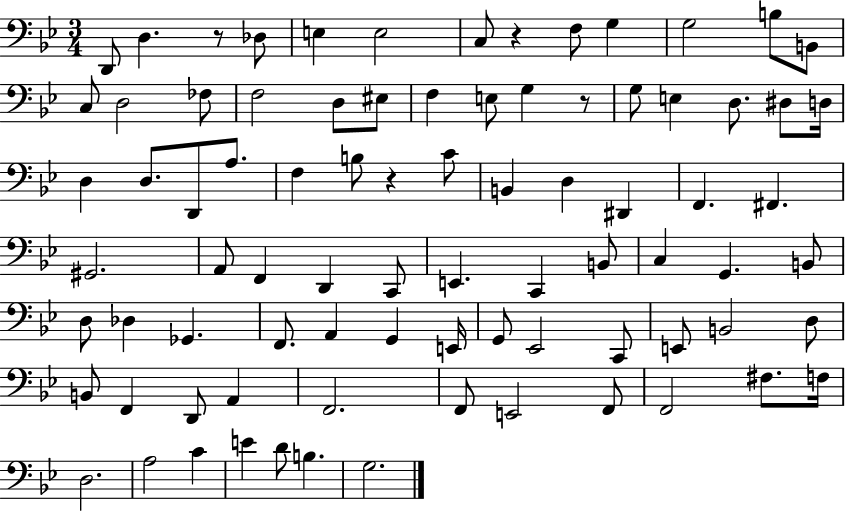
X:1
T:
M:3/4
L:1/8
K:Bb clef=bass
D,, D,3 z _D, | =E,2 =E,4 | C, z2 F, G,2 | G,4 =B, =B,, |
C, D,4 _F, | F,4 D, ^E, | F,2 =E, G,2 z | G, =E,2 D,3/2 ^D, =D,/2 |
D,2 D,3/2 D,, A,3/2 | F,2 =B, z2 C | =B,,2 D,2 ^D,,2 | F,,3 ^F,,3 |
^G,,6 | A,, F,,2 D,,2 C,, | =E,,3 C,,2 =B,, | C,2 G,,3 =B,, |
D, _D,2 _G,,3 | F,,3/2 A,,2 G,,2 =E,,/2 | G,, E,,4 C,, | =E,, =B,,4 D, |
=B,, F,,2 D,, A,,2 | F,,6 | F,, =E,,4 F,, | F,,4 ^F,3/2 =F,/2 |
D,6 | A,4 C2 | =E2 D =B,3 | G,6 |]